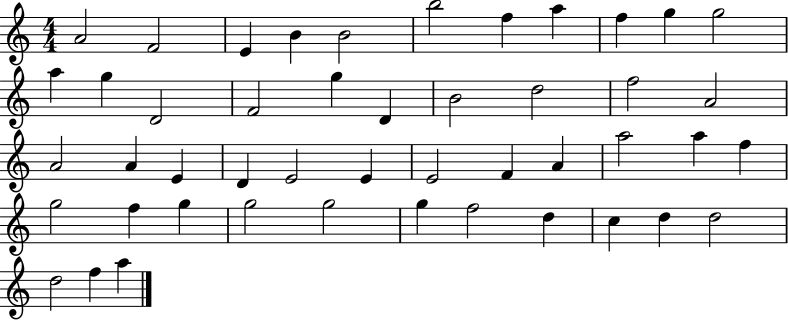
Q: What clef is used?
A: treble